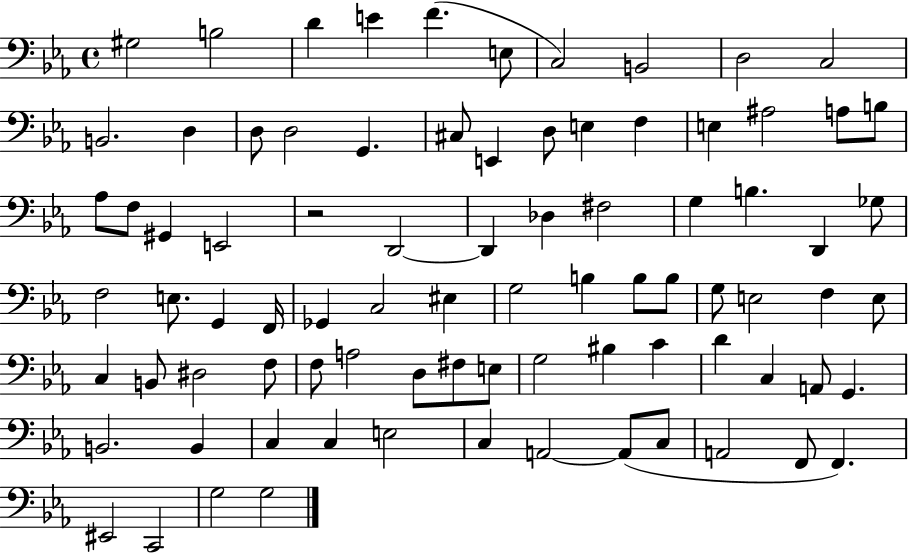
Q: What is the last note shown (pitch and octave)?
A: G3